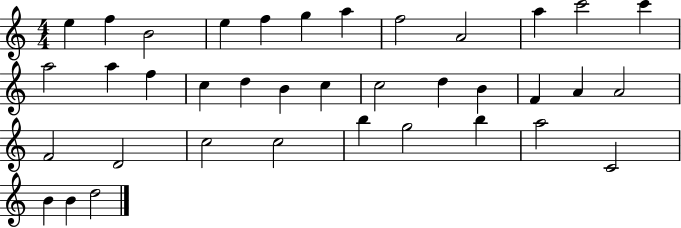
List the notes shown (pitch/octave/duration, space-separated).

E5/q F5/q B4/h E5/q F5/q G5/q A5/q F5/h A4/h A5/q C6/h C6/q A5/h A5/q F5/q C5/q D5/q B4/q C5/q C5/h D5/q B4/q F4/q A4/q A4/h F4/h D4/h C5/h C5/h B5/q G5/h B5/q A5/h C4/h B4/q B4/q D5/h